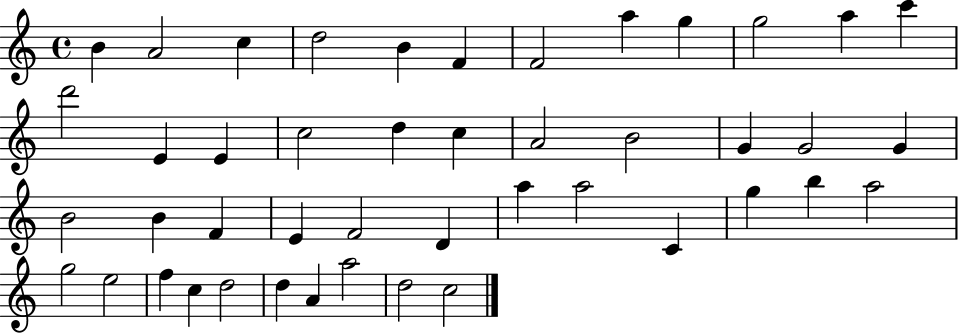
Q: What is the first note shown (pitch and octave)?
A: B4